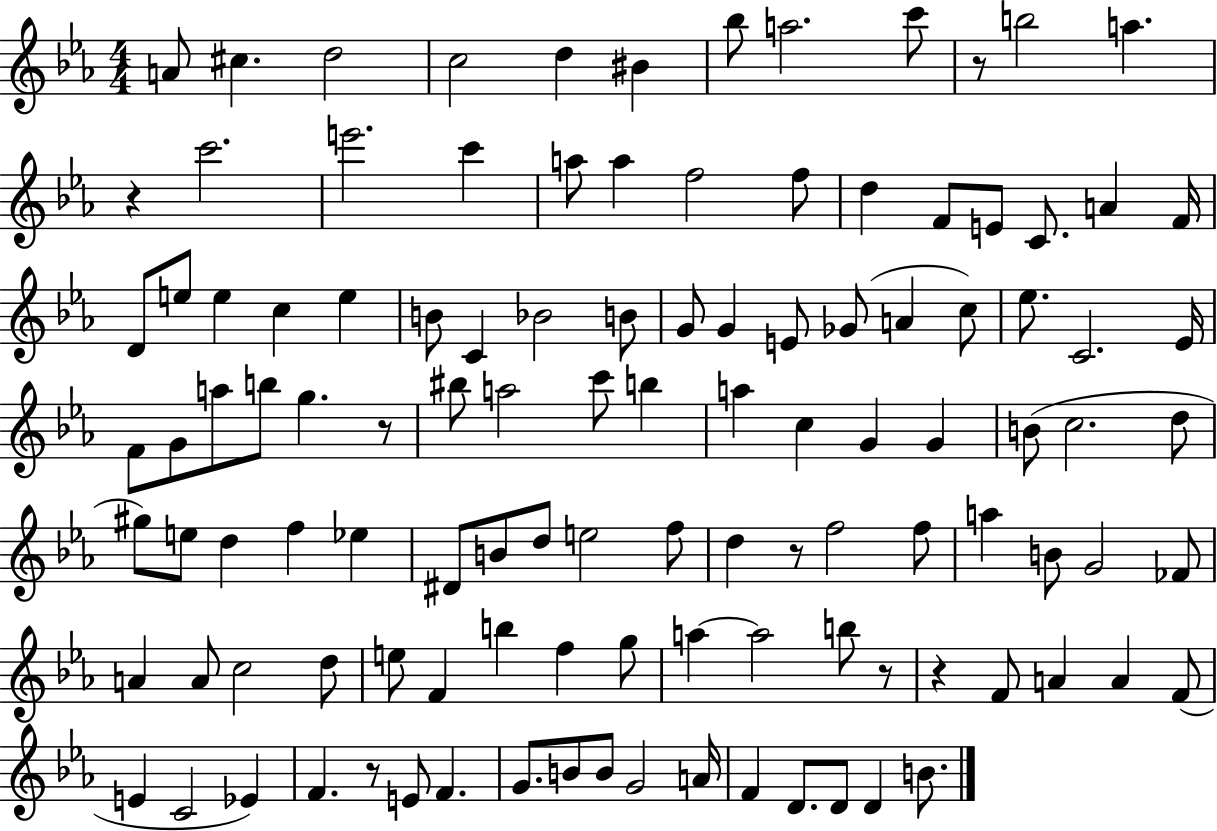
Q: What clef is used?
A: treble